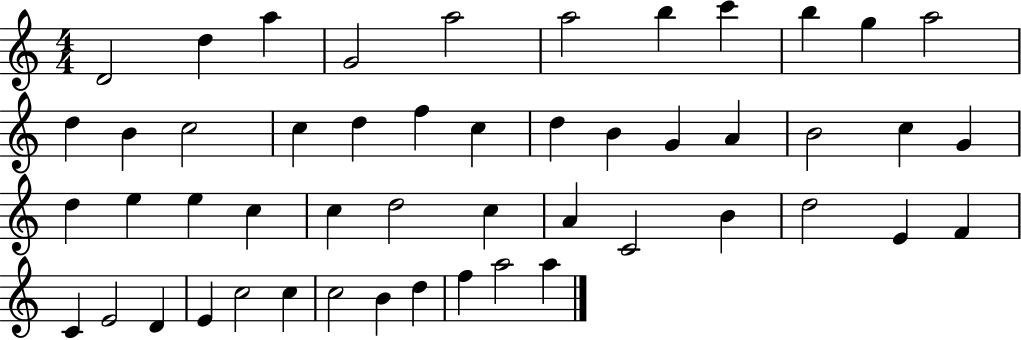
X:1
T:
M:4/4
L:1/8
K:C
D4 d2 a2 | G4 a4 | a4 b2 c'2 | b2 g2 a4 |
d2 B2 c4 | c2 d2 f2 c2 | d2 B2 G2 A2 | B4 c2 G2 |
d2 e2 e2 c2 | c2 d4 c2 | A2 C4 B2 | d4 E2 F2 |
C2 E4 D2 | E2 c4 c2 | c4 B2 d2 | f2 a4 a2 |]